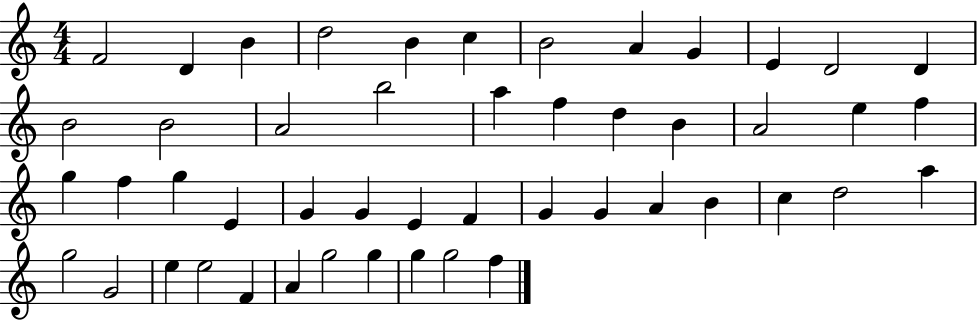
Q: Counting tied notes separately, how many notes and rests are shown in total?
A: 49